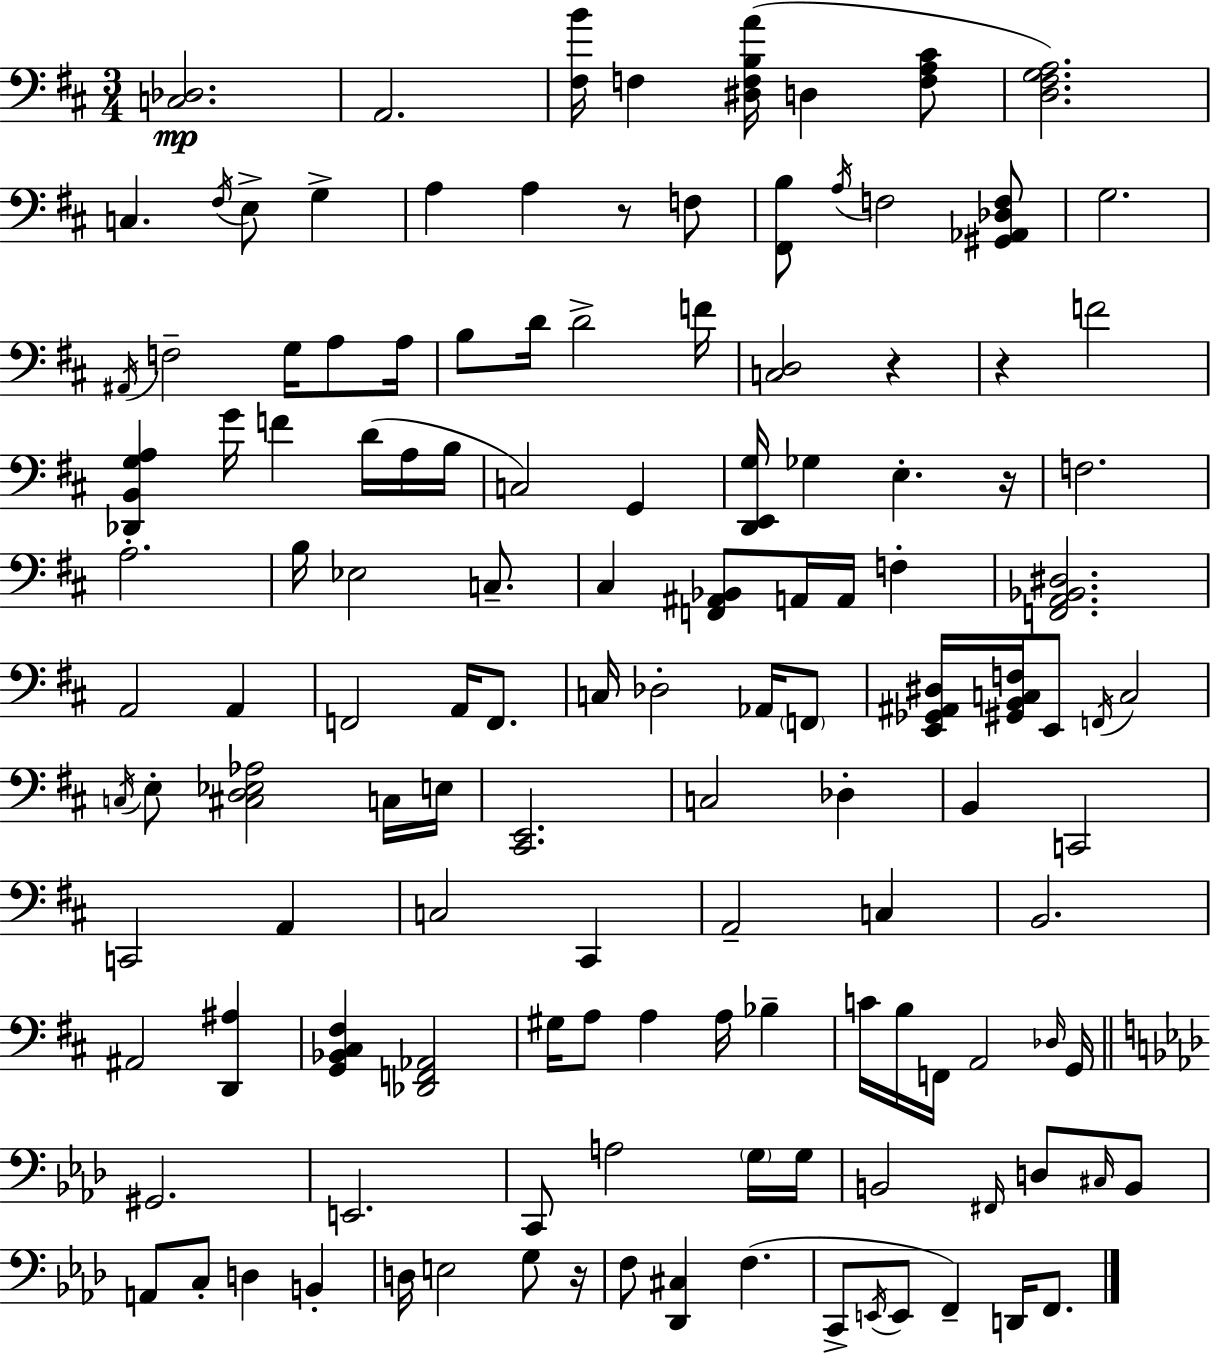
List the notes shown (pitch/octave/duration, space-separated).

[C3,Db3]/h. A2/h. [F#3,B4]/s F3/q [D#3,F3,B3,A4]/s D3/q [F3,A3,C#4]/e [D3,F#3,G3,A3]/h. C3/q. {F#3/s} E3/e G3/q A3/q A3/q R/e F3/e [F#2,B3]/e {A3/s} F3/h [G#2,Ab2,Db3,F3]/e G3/h. {A#2/s} F3/h G3/s A3/e A3/s B3/e D4/s D4/h F4/s [C3,D3]/h R/q R/q F4/h [Db2,B2,G3,A3]/q G4/s F4/q D4/s A3/s B3/s C3/h G2/q [D2,E2,G3]/s Gb3/q E3/q. R/s F3/h. A3/h. B3/s Eb3/h C3/e. C#3/q [F2,A#2,Bb2]/e A2/s A2/s F3/q [F2,A2,Bb2,D#3]/h. A2/h A2/q F2/h A2/s F2/e. C3/s Db3/h Ab2/s F2/e [E2,Gb2,A#2,D#3]/s [G#2,B2,C3,F3]/s E2/e {F2/s} C3/h {C3/s} E3/e [C#3,D3,Eb3,Ab3]/h C3/s E3/s [C#2,E2]/h. C3/h Db3/q B2/q C2/h C2/h A2/q C3/h C#2/q A2/h C3/q B2/h. A#2/h [D2,A#3]/q [G2,Bb2,C#3,F#3]/q [Db2,F2,Ab2]/h G#3/s A3/e A3/q A3/s Bb3/q C4/s B3/s F2/s A2/h {Db3/s} G2/s G#2/h. E2/h. C2/e A3/h G3/s G3/s B2/h {F#2/s} D3/e {C#3/s} B2/e A2/e C3/e D3/q B2/q D3/s E3/h G3/e R/s F3/e [Db2,C#3]/q F3/q. C2/e {E2/s} E2/e F2/q D2/s F2/e.